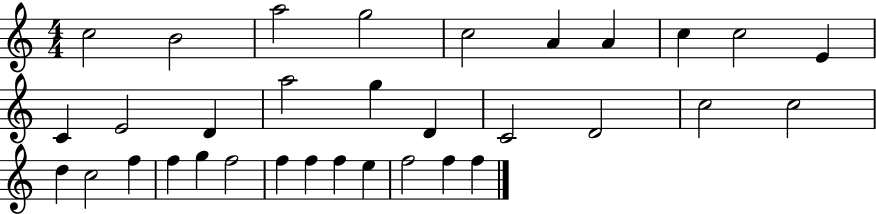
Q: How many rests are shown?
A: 0